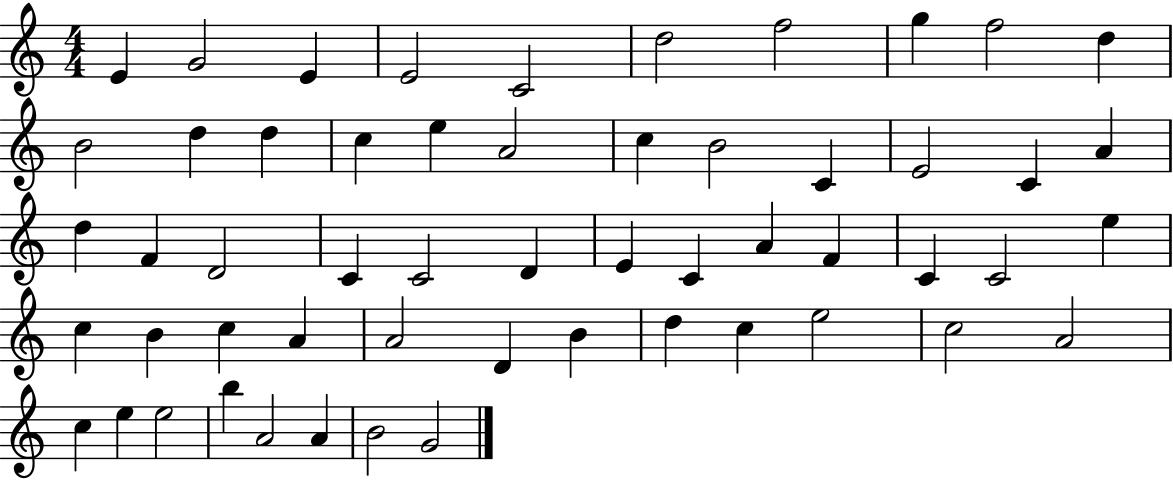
{
  \clef treble
  \numericTimeSignature
  \time 4/4
  \key c \major
  e'4 g'2 e'4 | e'2 c'2 | d''2 f''2 | g''4 f''2 d''4 | \break b'2 d''4 d''4 | c''4 e''4 a'2 | c''4 b'2 c'4 | e'2 c'4 a'4 | \break d''4 f'4 d'2 | c'4 c'2 d'4 | e'4 c'4 a'4 f'4 | c'4 c'2 e''4 | \break c''4 b'4 c''4 a'4 | a'2 d'4 b'4 | d''4 c''4 e''2 | c''2 a'2 | \break c''4 e''4 e''2 | b''4 a'2 a'4 | b'2 g'2 | \bar "|."
}